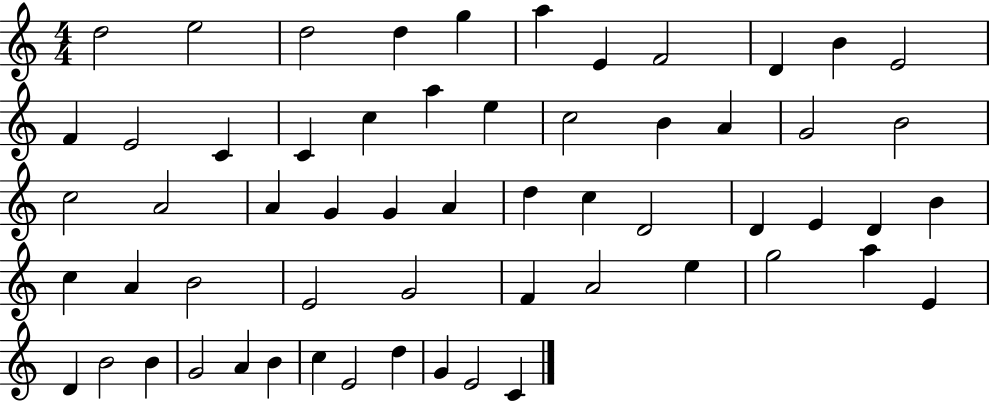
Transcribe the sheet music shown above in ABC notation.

X:1
T:
M:4/4
L:1/8
K:C
d4 e4 | d4 d2 g2 | a2 E2 F4 | D2 B2 E4 |
F2 E4 C2 | C2 c2 a2 e2 | c4 B2 A2 | G4 B4 |
c4 A4 | A2 G2 G2 A2 | d2 c2 D4 | D2 E2 D2 B2 |
c2 A2 B4 | E4 G4 | F2 A4 e2 | g4 a2 E2 |
D2 B4 B2 | G4 A2 B2 | c2 E4 d2 | G2 E4 C2 |]